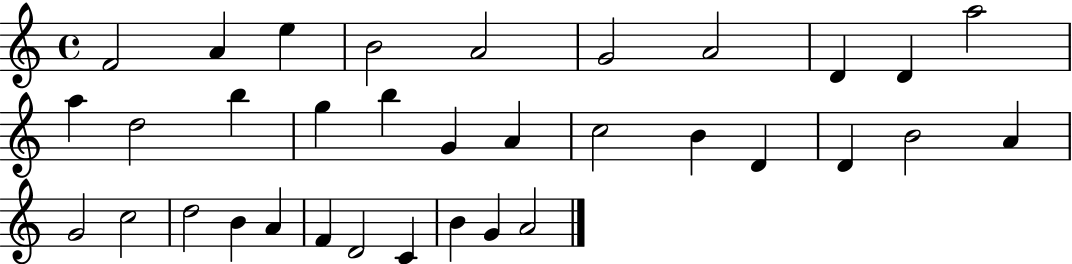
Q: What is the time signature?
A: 4/4